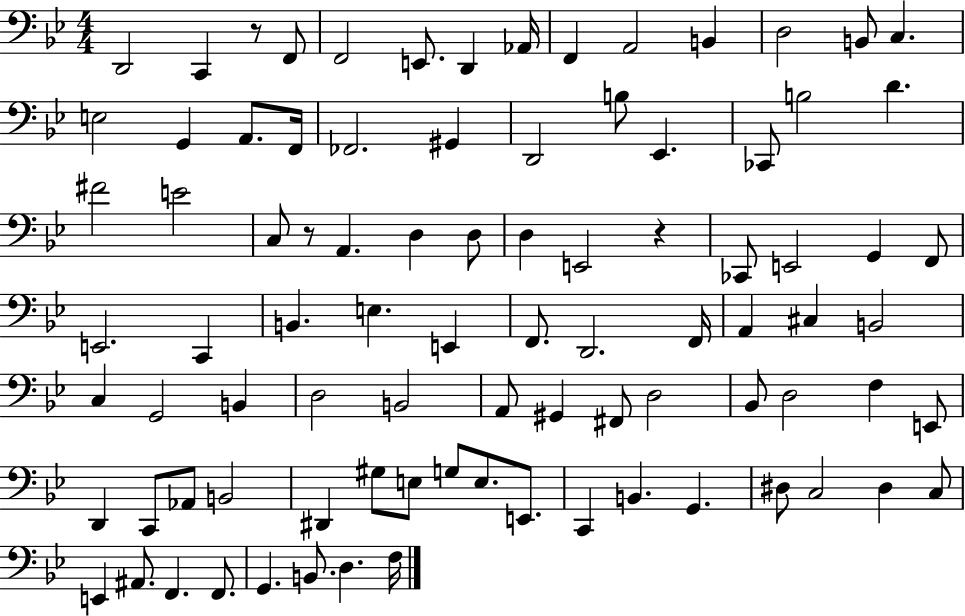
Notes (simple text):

D2/h C2/q R/e F2/e F2/h E2/e. D2/q Ab2/s F2/q A2/h B2/q D3/h B2/e C3/q. E3/h G2/q A2/e. F2/s Fb2/h. G#2/q D2/h B3/e Eb2/q. Cb2/e B3/h D4/q. F#4/h E4/h C3/e R/e A2/q. D3/q D3/e D3/q E2/h R/q Cb2/e E2/h G2/q F2/e E2/h. C2/q B2/q. E3/q. E2/q F2/e. D2/h. F2/s A2/q C#3/q B2/h C3/q G2/h B2/q D3/h B2/h A2/e G#2/q F#2/e D3/h Bb2/e D3/h F3/q E2/e D2/q C2/e Ab2/e B2/h D#2/q G#3/e E3/e G3/e E3/e. E2/e. C2/q B2/q. G2/q. D#3/e C3/h D#3/q C3/e E2/q A#2/e. F2/q. F2/e. G2/q. B2/e. D3/q. F3/s